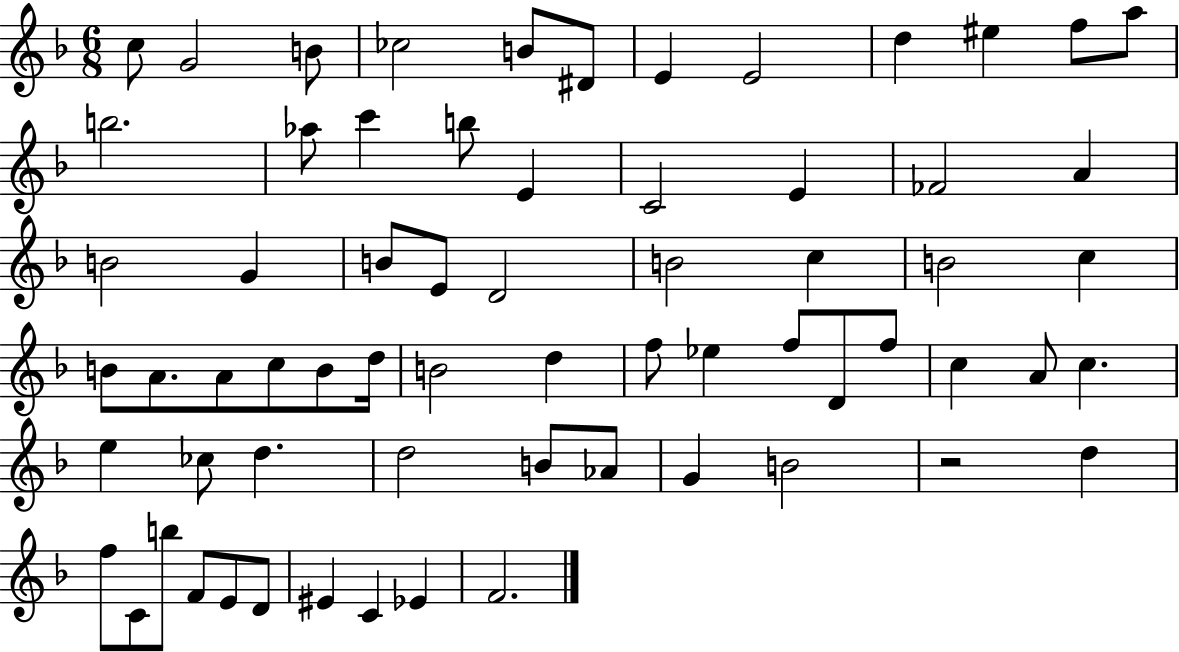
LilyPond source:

{
  \clef treble
  \numericTimeSignature
  \time 6/8
  \key f \major
  c''8 g'2 b'8 | ces''2 b'8 dis'8 | e'4 e'2 | d''4 eis''4 f''8 a''8 | \break b''2. | aes''8 c'''4 b''8 e'4 | c'2 e'4 | fes'2 a'4 | \break b'2 g'4 | b'8 e'8 d'2 | b'2 c''4 | b'2 c''4 | \break b'8 a'8. a'8 c''8 b'8 d''16 | b'2 d''4 | f''8 ees''4 f''8 d'8 f''8 | c''4 a'8 c''4. | \break e''4 ces''8 d''4. | d''2 b'8 aes'8 | g'4 b'2 | r2 d''4 | \break f''8 c'8 b''8 f'8 e'8 d'8 | eis'4 c'4 ees'4 | f'2. | \bar "|."
}